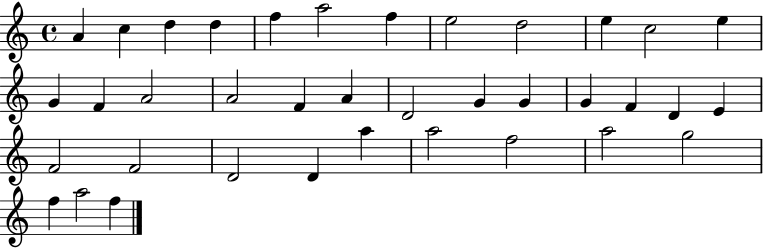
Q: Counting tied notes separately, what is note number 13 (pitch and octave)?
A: G4